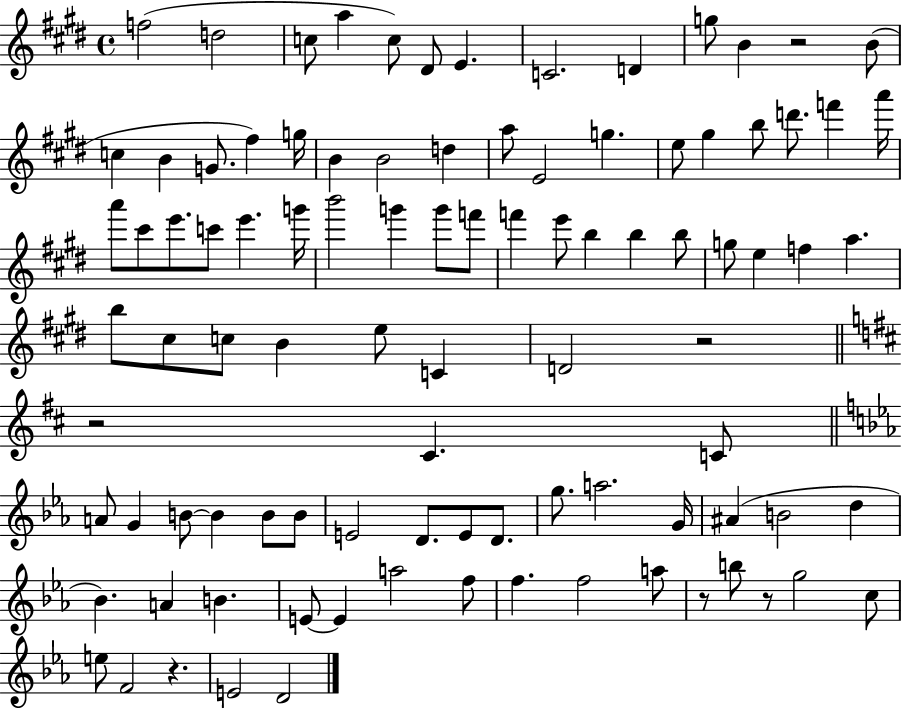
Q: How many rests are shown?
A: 6